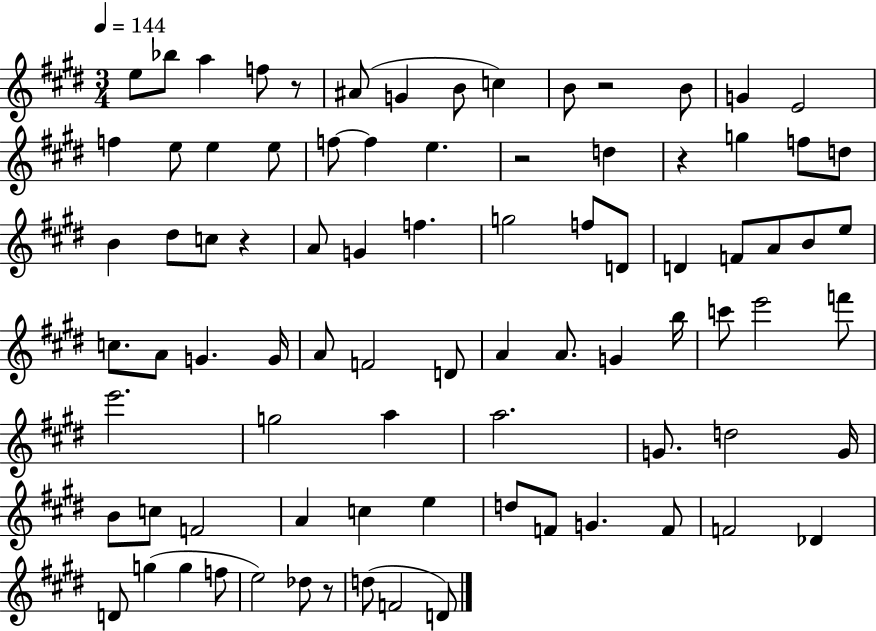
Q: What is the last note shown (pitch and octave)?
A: D4